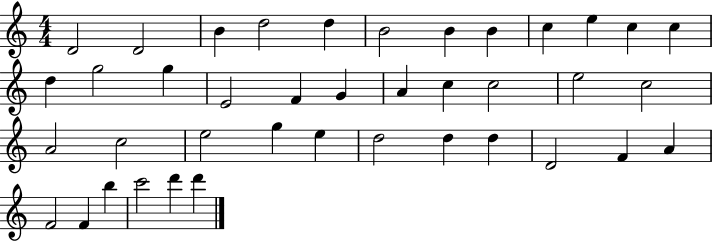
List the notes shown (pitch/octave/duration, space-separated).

D4/h D4/h B4/q D5/h D5/q B4/h B4/q B4/q C5/q E5/q C5/q C5/q D5/q G5/h G5/q E4/h F4/q G4/q A4/q C5/q C5/h E5/h C5/h A4/h C5/h E5/h G5/q E5/q D5/h D5/q D5/q D4/h F4/q A4/q F4/h F4/q B5/q C6/h D6/q D6/q